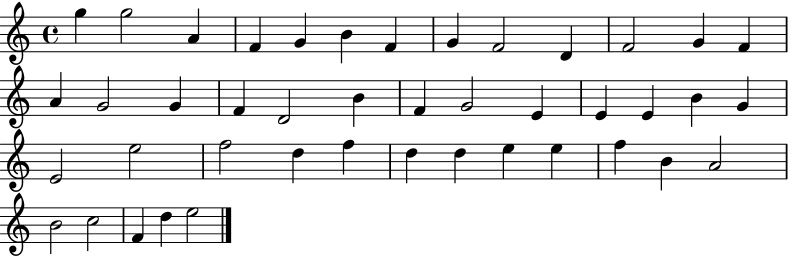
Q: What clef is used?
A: treble